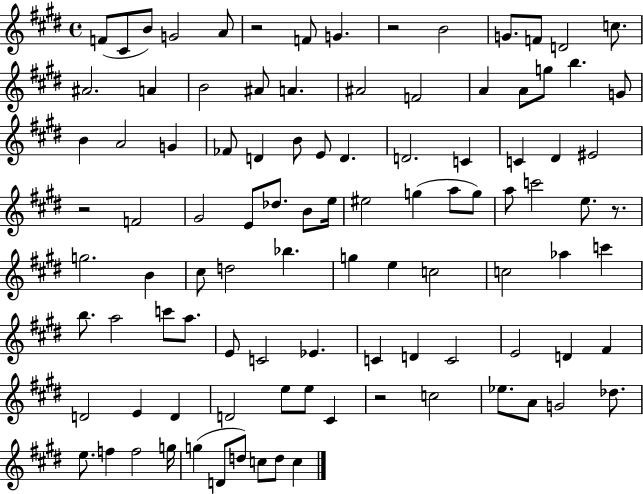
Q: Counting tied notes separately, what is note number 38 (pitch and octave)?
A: F4